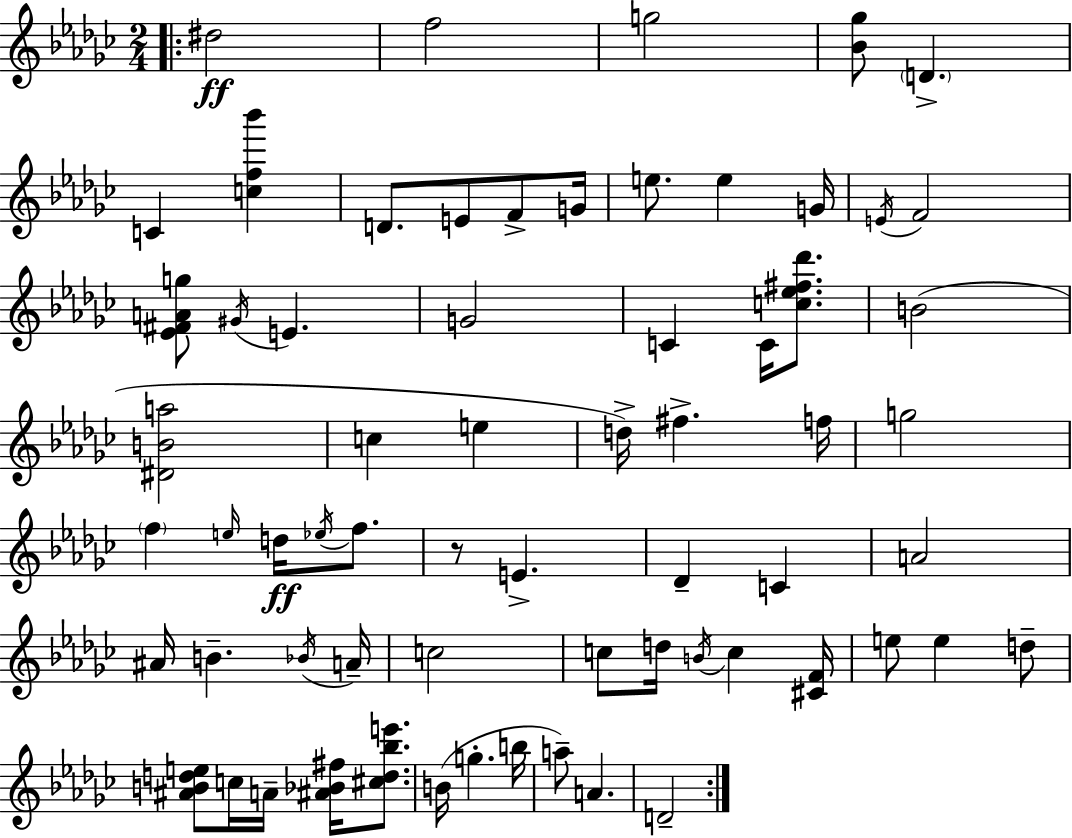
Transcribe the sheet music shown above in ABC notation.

X:1
T:
M:2/4
L:1/8
K:Ebm
|: !ff!^d4 | f4 | =g4 | [Bg] !accent!=D3 |
=C2 [=cfb']2 | =D3/2 =E !accent!F =G/2 | =e3/2 =e2 =G/2 | {/=E/2} F4 |
[E^F=A=g] {/^G/2} =E3 | =G4 | =C2 =C/2 [=ce^fd']3/2 | (=B4 |
[^D=B=a]4 | =c2 =e2 | !accent!=d/2) !accent!^f3 =f/2 | =g4 |
f2 {=e/2} !ff!=d/2 {/_e/2} f3/2 | z !accent!=E3 | !tenuto!D2 =C2 | =A4 |
^A/2 !tenuto!=B3 {/_B/2} !tenuto!=A/2 | =c4 | =c =d/2 {/=B/2} =c2 [^CF]/2 | =e =e2 !tenuto!=d |
[^A=B=d=e] =c/2 !tenuto!=A/2 [^A_B^f]/2 [^c=d_b=e']3/2 | (=B/2 .=g3 =b/2 | !tenuto!=a) =A3 | !tenuto!=D4 :|